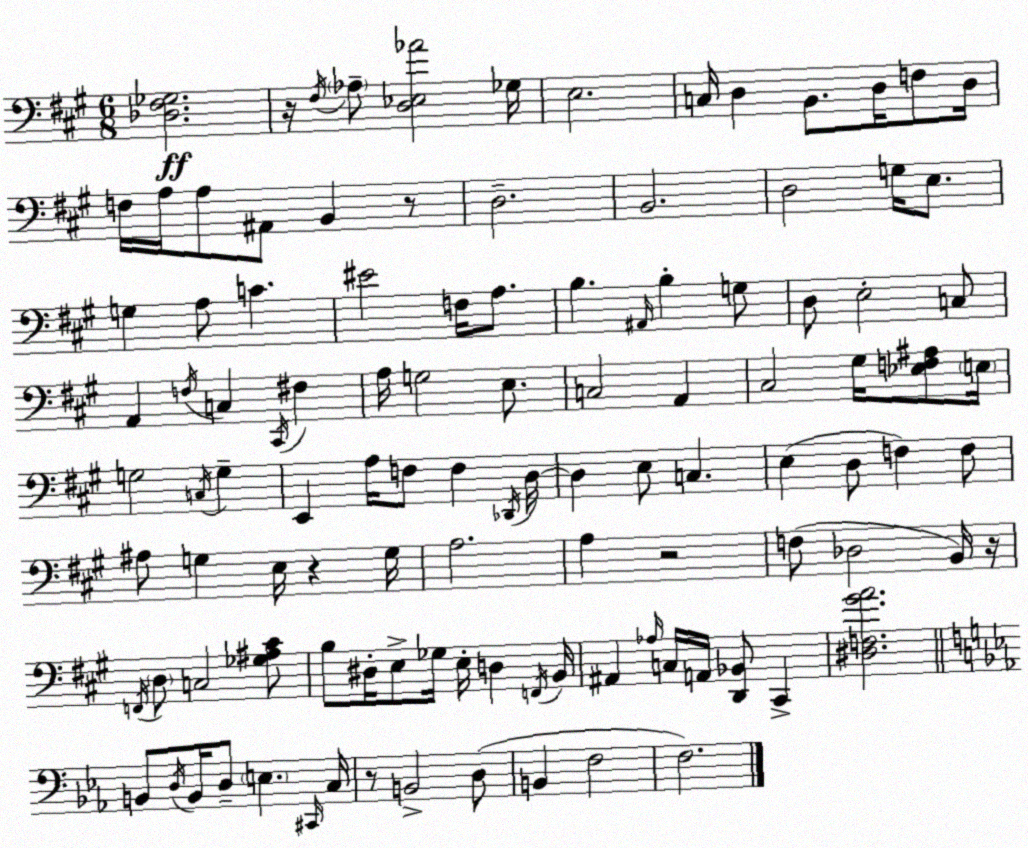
X:1
T:
M:6/8
L:1/8
K:A clef=bass
!ff![_D,F,_G,]6 | z/2 {/F,/2} !tenuto!_A, [D,_E,_A]4 _G,/2 | E,6 | =C,/2 D,2 B,,3/2 D,/2 =F, D,/2 |
=F,/2 A,/2 A, ^A,, B,,2 z | !tenuto!D,6 | B,,6 | D,4 =G,/2 E,3/2 |
=G,2 A, =C3 | ^E4 =F,/2 A,3/2 | B,3 {^A,,/2} .B,2 =G, | D, .E,4 =C, |
A,,2 {/=F,/2} =C,2 {/^C,,/2} ^F,2 | A,/2 =G,4 E,3/2 | =C,4 A,,2 | C,4 G,/2 [_E,=F,^A,] =E,/2 |
=G,4 {/=C,/2} !tenuto!=G,2 | E,,2 A,/2 =F, =F,2 {/_D,,/2} =D,/2- | D,2 E, =C,3 | (E,2 D, =F,2) =F, |
^A, =G,2 E,/2 z2 =G,/2 | A,6 | A,2 z4 | (=F, _D,4 B,,/2) z/2 |
{/=F,,/2} D, =C,4 [_G,^A,^C] | B, .^D,/2 !accent!E, _G,/2 .E,/2 =D,2 {/=F,,/2} B,,/2 | ^A,,2 {_A,/2} =C,/2 =A,,/2 [D,,_B,,] !accent!^C,,2 | [^D,=F,GA]6 ||
K:Cm clef=bass
=B,, {/D,/2} =B,,/2 !tenuto!D, =E,3 {^C,,/2} =C,/2 | z !accent!=B,,4 (D, | =B,,2 F,4 | F,6) |]